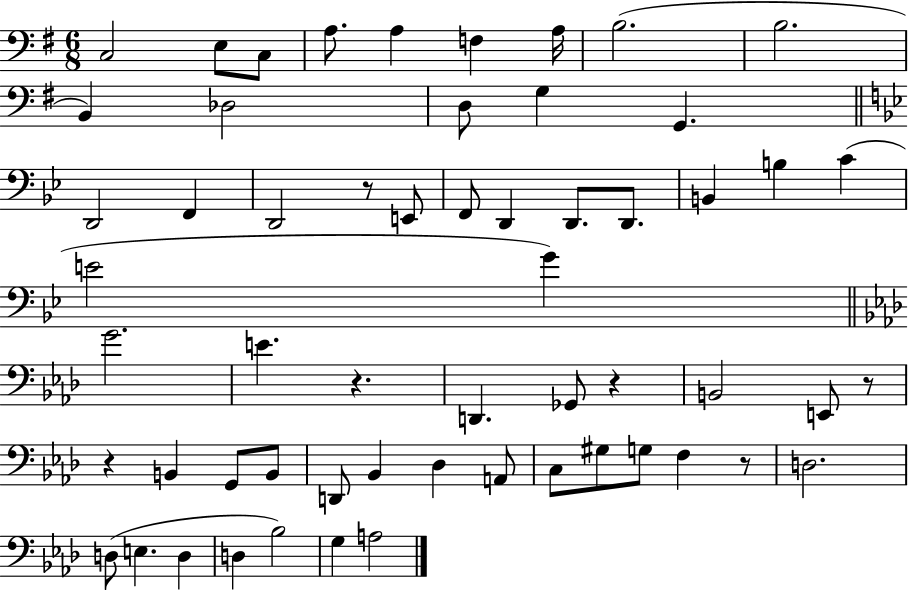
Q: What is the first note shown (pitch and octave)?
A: C3